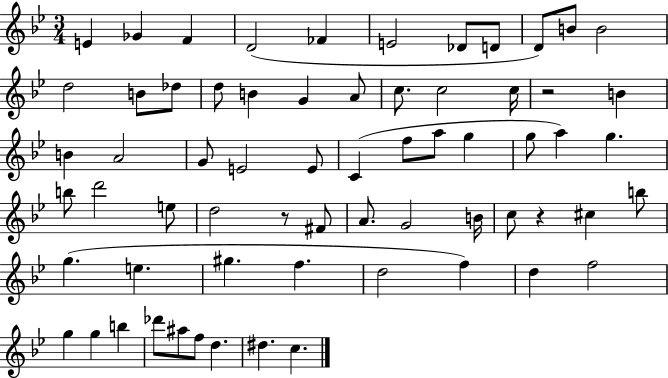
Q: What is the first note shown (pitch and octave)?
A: E4